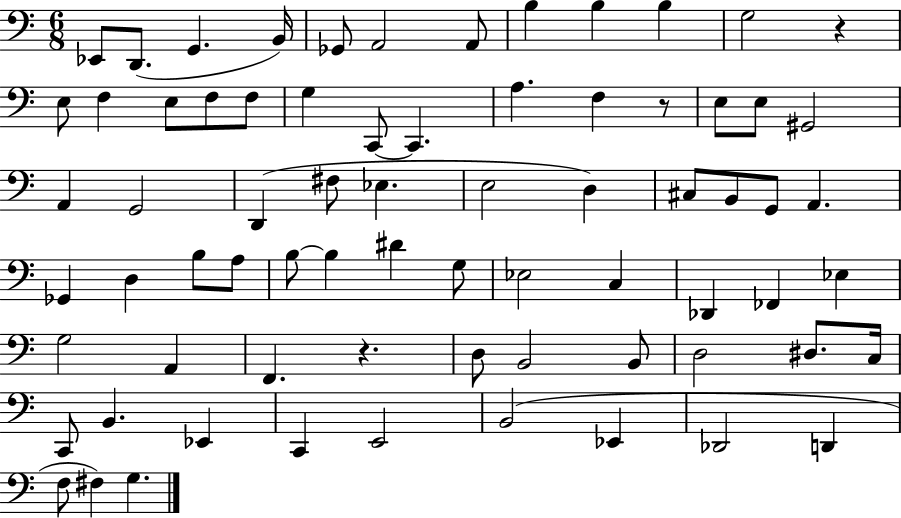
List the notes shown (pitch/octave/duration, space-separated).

Eb2/e D2/e. G2/q. B2/s Gb2/e A2/h A2/e B3/q B3/q B3/q G3/h R/q E3/e F3/q E3/e F3/e F3/e G3/q C2/e C2/q. A3/q. F3/q R/e E3/e E3/e G#2/h A2/q G2/h D2/q F#3/e Eb3/q. E3/h D3/q C#3/e B2/e G2/e A2/q. Gb2/q D3/q B3/e A3/e B3/e B3/q D#4/q G3/e Eb3/h C3/q Db2/q Fb2/q Eb3/q G3/h A2/q F2/q. R/q. D3/e B2/h B2/e D3/h D#3/e. C3/s C2/e B2/q. Eb2/q C2/q E2/h B2/h Eb2/q Db2/h D2/q F3/e F#3/q G3/q.